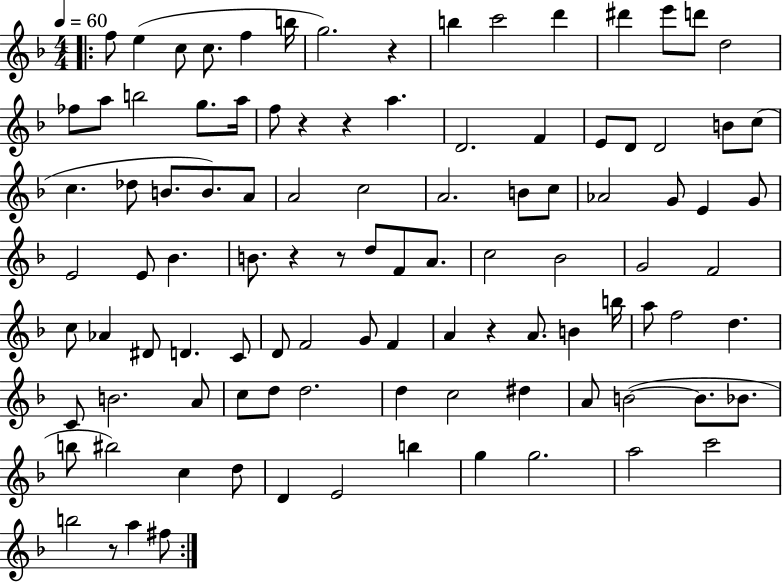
X:1
T:
M:4/4
L:1/8
Q:1/4=60
K:F
|: f (e2 c c3/2 f2 =b/2 | g6) z2 | =b2 c'4 d'2 | ^d'2 e' =d' =d4 |
_f a =b4 g3/2 a/2 | f z2 z2 a3 | D6 F2 | E D D4 =B (c |
c3 _d =B3/2 =B3/2) A | A4 c4 | A6 =B c | _A4 G E2 G |
E4 E B3 | =B3/2 z2 z d F A3/2 | c4 B4 | G4 F4 |
c _A2 ^D =D3 C | D F4 G F2 | A2 z2 A3/2 =B2 =b/2 | a f4 d3 |
C =B6 A | c d d6 | d2 c4 ^d2 | A (=B4- =B3/2 _B3/2 |
=b ^b4) c2 d | D2 E4 =b2 | g2 g6 | a4 c'4 |
=b4 z a2 ^f :|